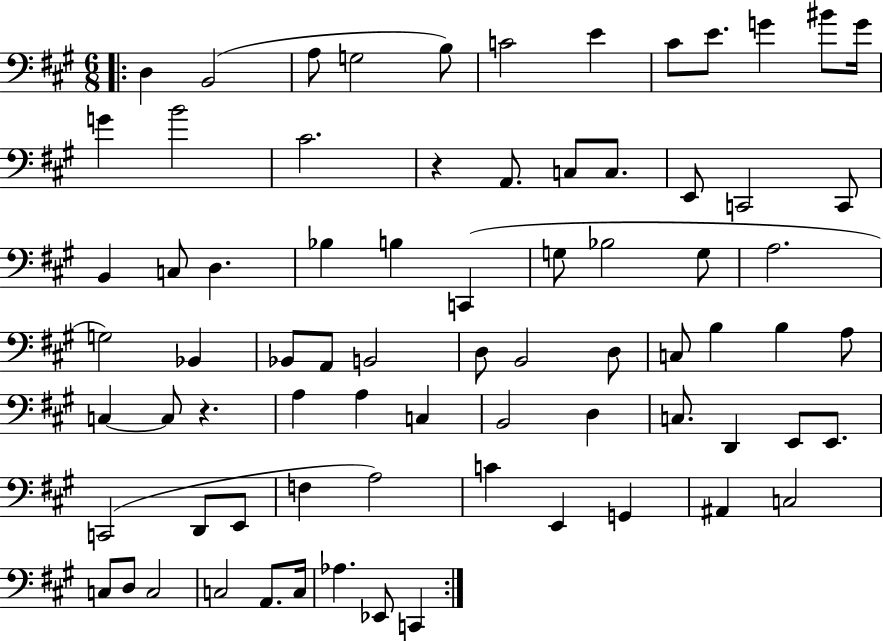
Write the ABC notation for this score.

X:1
T:
M:6/8
L:1/8
K:A clef=bass
|: D,2 (B,,4 | A, =G,4 B,) | =C4 E2 | C E3/2 =G2 ^B =G/2 |
=G2 B4 | C6 | z2 A,,3/2 =C, =C,3/2 | E,, =C,,4 =C,, |
B,,2 =C, D,3 | _B,2 =B,2 (=C,,2 | =G, _B,4 =G, | A,6 |
=G,4) _B,,2 | _B,, A,, =B,,4 | D, B,,4 D, | =C, B,2 B,2 A, |
=C,2- =C, z3 | A,2 A,2 =C,2 | B,,4 D,2 | =C,3/2 D,,2 E,, E,,3/2 |
(=C,,4 D,, E,, | =F,2 A,4) | =C2 E,,2 =G,,2 | ^A,,2 =C,4 |
=C, D, =C,4 | =C,4 A,,3/2 =C,/2 | _A,3 _E,, =C,,2 :|